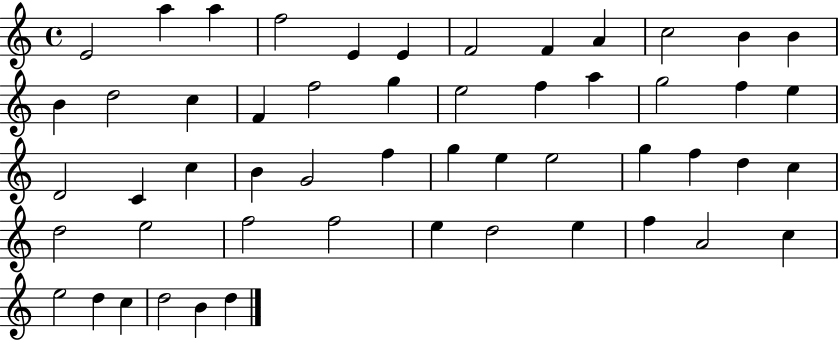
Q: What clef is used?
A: treble